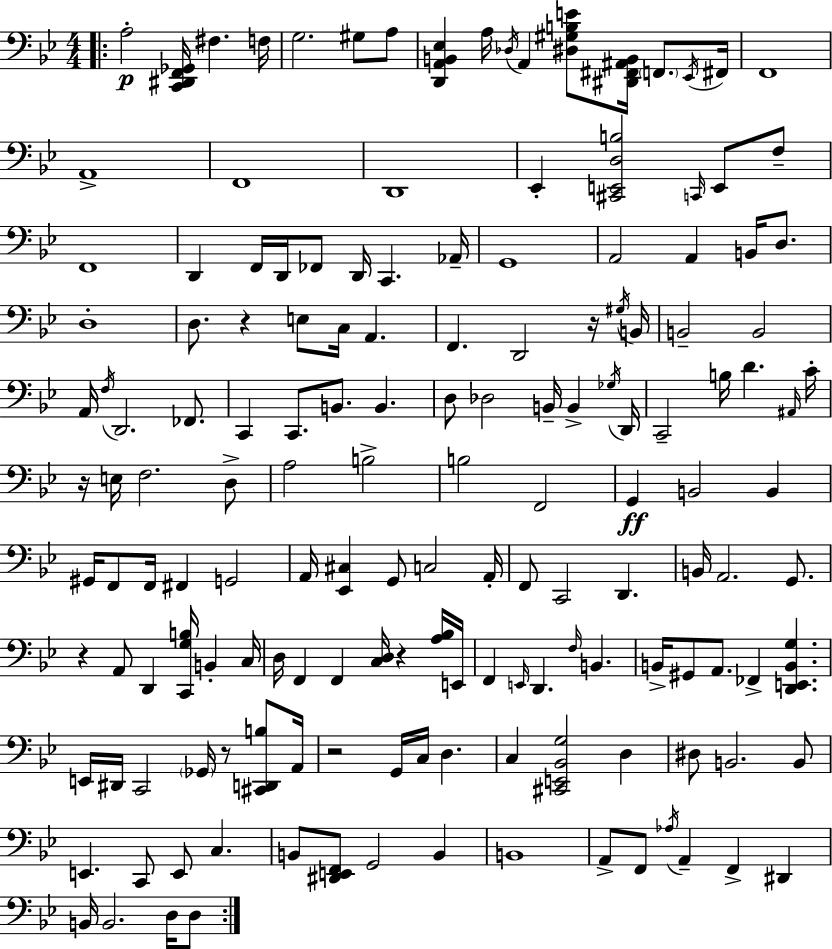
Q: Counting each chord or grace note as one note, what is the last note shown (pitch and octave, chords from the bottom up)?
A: D3